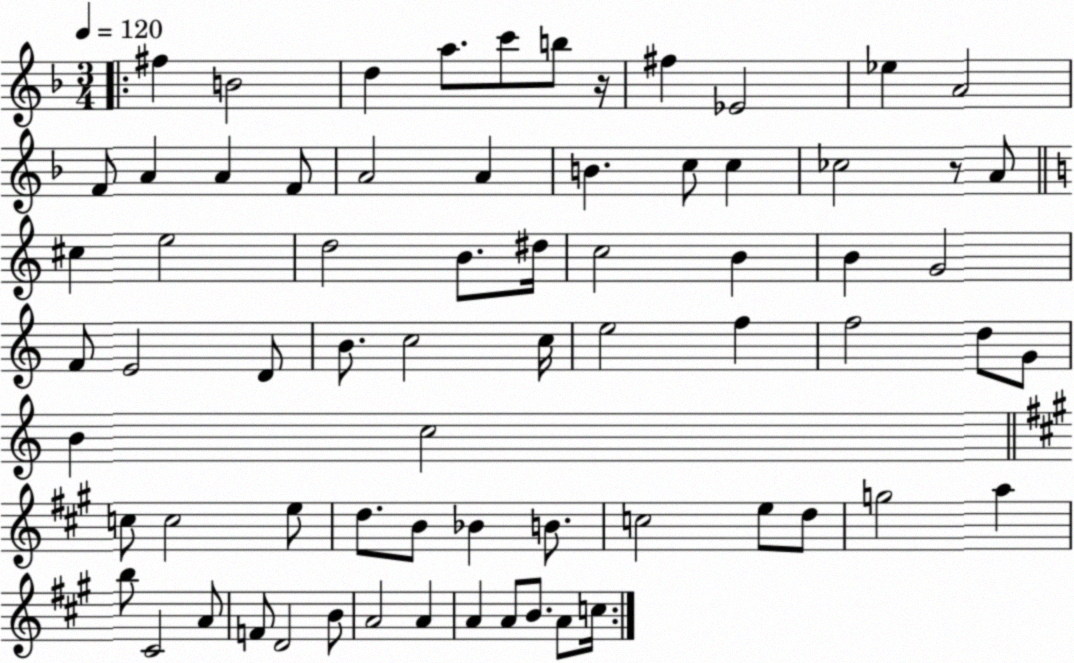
X:1
T:
M:3/4
L:1/8
Q:1/4=120
K:F
|: ^f2 =B4 | d2 a3/2 c' =b z/2 | ^f2 _E4 | _e2 A4 |
F A2 A2 F | A4 A2 | =B3 c c2 | _c4 z A ||
K:Am
^c2 e4 | d4 B3/2 ^d/2 | c4 B2 | B2 G4 |
F E4 D | B3/2 c4 c/2 | e4 f2 | f4 d G |
B2 c4 ||
K:A
=c =c4 e | d3/2 B _B2 =B3/2 | =c4 e d | =g4 a2 |
b C4 A | =F D4 B | A4 A2 | A2 A B3/2 A =c/2 :|